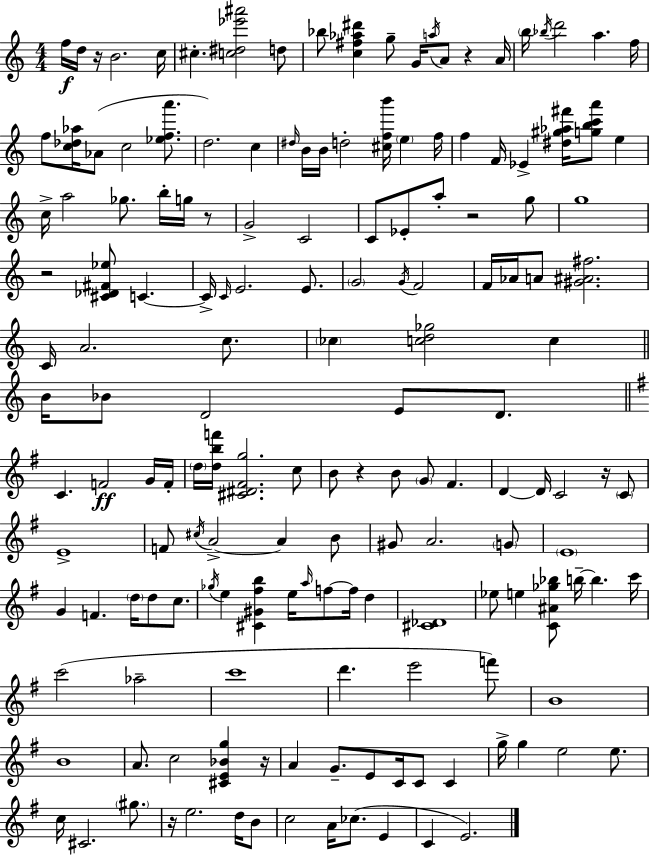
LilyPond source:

{
  \clef treble
  \numericTimeSignature
  \time 4/4
  \key a \minor
  f''16\f d''16 r16 b'2. c''16 | cis''4.-. <c'' dis'' ees''' ais'''>2 d''8 | bes''8 <c'' fis'' aes'' dis'''>4 g''8-- g'16 \acciaccatura { a''16 } a'8 r4 a'16 | \parenthesize b''16 \acciaccatura { bes''16 } d'''2 a''4. f''16 | \break f''8 <c'' des'' aes''>16 aes'8( c''2 <ees'' f'' a'''>8. | d''2.) c''4 | \grace { dis''16 } b'16 b'16 d''2-. <cis'' f'' b'''>16 \parenthesize e''4 f''16 | f''4 f'16 ees'4-> <dis'' gis'' aes'' fis'''>16 <g'' b'' c''' a'''>8 e''4 | \break c''16-> a''2 ges''8. b''16-. g''16 r8 | g'2-> c'2 | c'8 ees'8-. a''8-. r2 g''8 | g''1 | \break r2 <cis' des' fis' ees''>8 c'4.~ | c'16-> \grace { c'16 } e'2. e'8. | \parenthesize g'2 \acciaccatura { g'16 } f'2 | f'16 aes'16 a'8 <gis' ais' fis''>2. | \break c'16 a'2. c''8. | \parenthesize ces''4 <c'' d'' ges''>2 c''4 | \bar "||" \break \key c \major b'16 bes'8 d'2 e'8 d'8. | \bar "||" \break \key g \major c'4. f'2\ff g'16 f'16-. | \parenthesize d''16 <d'' b'' f'''>16 <cis' dis' fis' g''>2. c''8 | b'8 r4 b'8 \parenthesize g'8 fis'4. | d'4~ d'16 c'2 r16 \parenthesize c'8 | \break e'1-> | f'8 \acciaccatura { cis''16 } a'2->~ a'4 b'8 | gis'8 a'2. \parenthesize g'8 | \parenthesize e'1 | \break g'4 f'4. \parenthesize d''16 d''8 c''8. | \acciaccatura { ges''16 } e''4 <cis' gis' fis'' b''>4 e''16 \grace { a''16 } f''8~ f''16 d''4 | <cis' des'>1 | ees''8 e''4 <c' ais' ges'' bes''>8 b''16--~ b''4. c'''16 | \break c'''2( aes''2-- | c'''1 | d'''4. e'''2 f'''8) | b'1 | \break b'1 | a'8. c''2 <cis' e' bes' g''>4 r16 | a'4 g'8.-- e'8 c'16 c'8 c'4 | g''16-> g''4 e''2 e''8. | \break c''16 cis'2. \parenthesize gis''8. | r16 e''2. d''16 b'8 | c''2 a'16 ces''8.( e'4 | c'4 e'2.) | \break \bar "|."
}